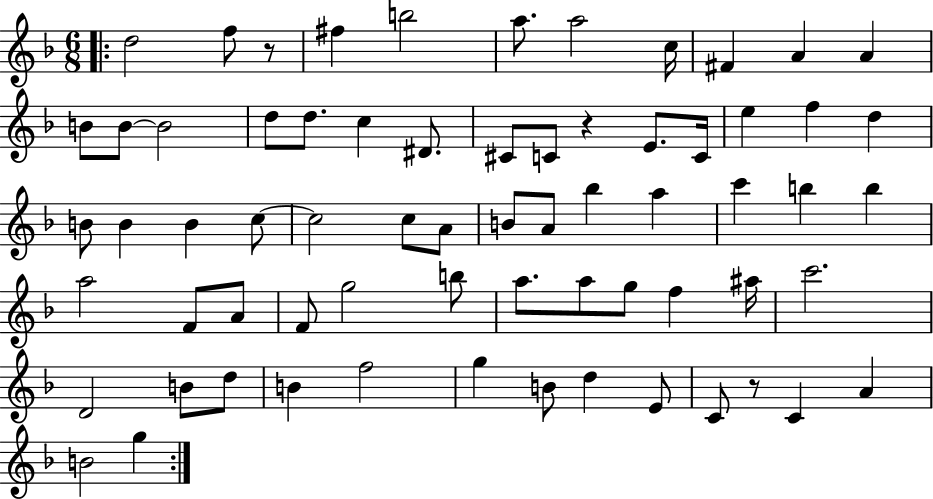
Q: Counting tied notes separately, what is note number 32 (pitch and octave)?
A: B4